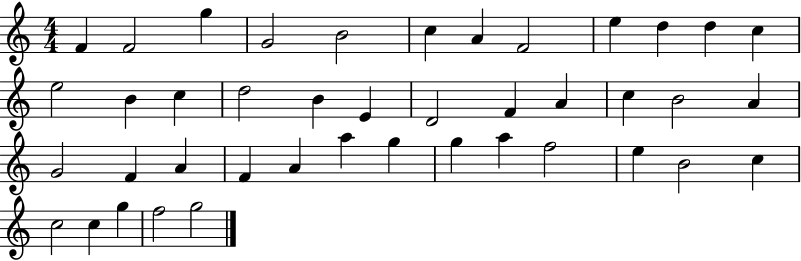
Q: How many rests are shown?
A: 0